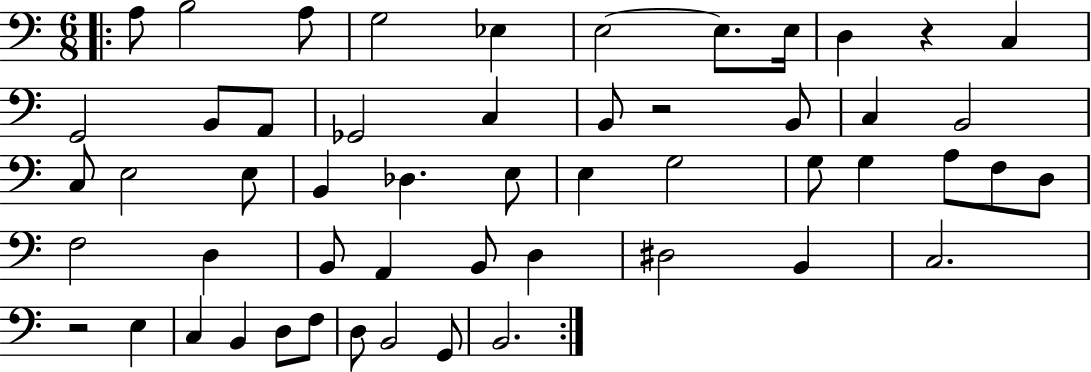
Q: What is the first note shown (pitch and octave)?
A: A3